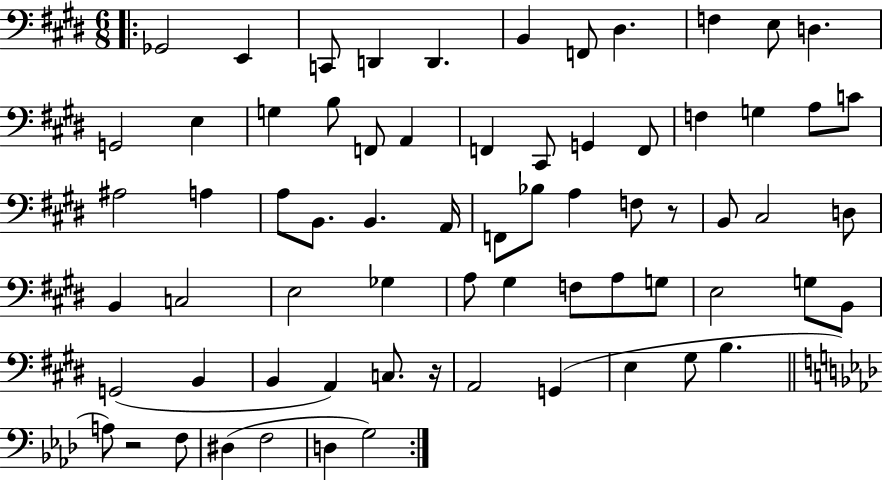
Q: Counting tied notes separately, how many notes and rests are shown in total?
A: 69